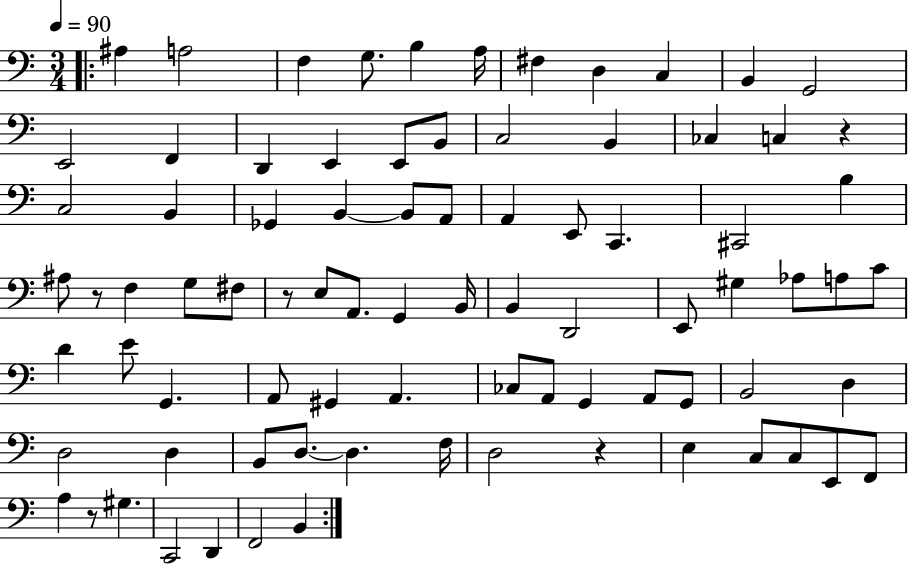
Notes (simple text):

A#3/q A3/h F3/q G3/e. B3/q A3/s F#3/q D3/q C3/q B2/q G2/h E2/h F2/q D2/q E2/q E2/e B2/e C3/h B2/q Cb3/q C3/q R/q C3/h B2/q Gb2/q B2/q B2/e A2/e A2/q E2/e C2/q. C#2/h B3/q A#3/e R/e F3/q G3/e F#3/e R/e E3/e A2/e. G2/q B2/s B2/q D2/h E2/e G#3/q Ab3/e A3/e C4/e D4/q E4/e G2/q. A2/e G#2/q A2/q. Cb3/e A2/e G2/q A2/e G2/e B2/h D3/q D3/h D3/q B2/e D3/e. D3/q. F3/s D3/h R/q E3/q C3/e C3/e E2/e F2/e A3/q R/e G#3/q. C2/h D2/q F2/h B2/q